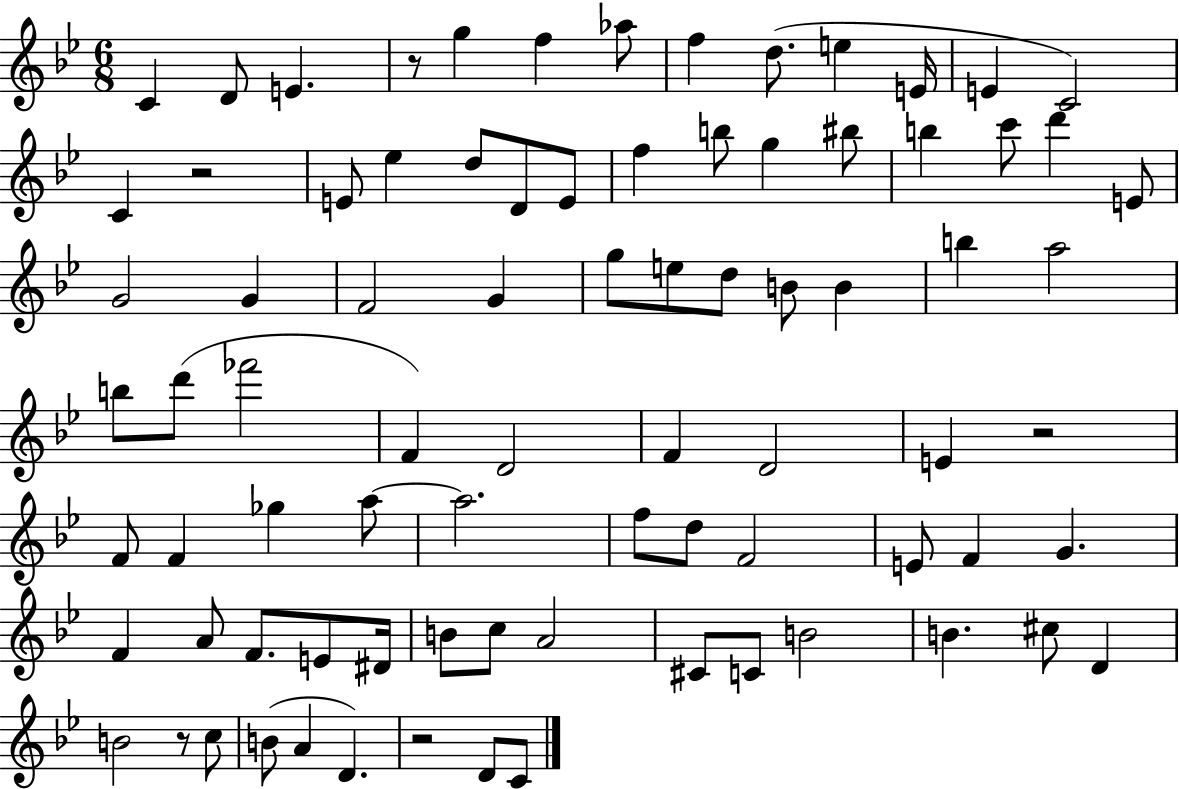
C4/q D4/e E4/q. R/e G5/q F5/q Ab5/e F5/q D5/e. E5/q E4/s E4/q C4/h C4/q R/h E4/e Eb5/q D5/e D4/e E4/e F5/q B5/e G5/q B#5/e B5/q C6/e D6/q E4/e G4/h G4/q F4/h G4/q G5/e E5/e D5/e B4/e B4/q B5/q A5/h B5/e D6/e Fb6/h F4/q D4/h F4/q D4/h E4/q R/h F4/e F4/q Gb5/q A5/e A5/h. F5/e D5/e F4/h E4/e F4/q G4/q. F4/q A4/e F4/e. E4/e D#4/s B4/e C5/e A4/h C#4/e C4/e B4/h B4/q. C#5/e D4/q B4/h R/e C5/e B4/e A4/q D4/q. R/h D4/e C4/e